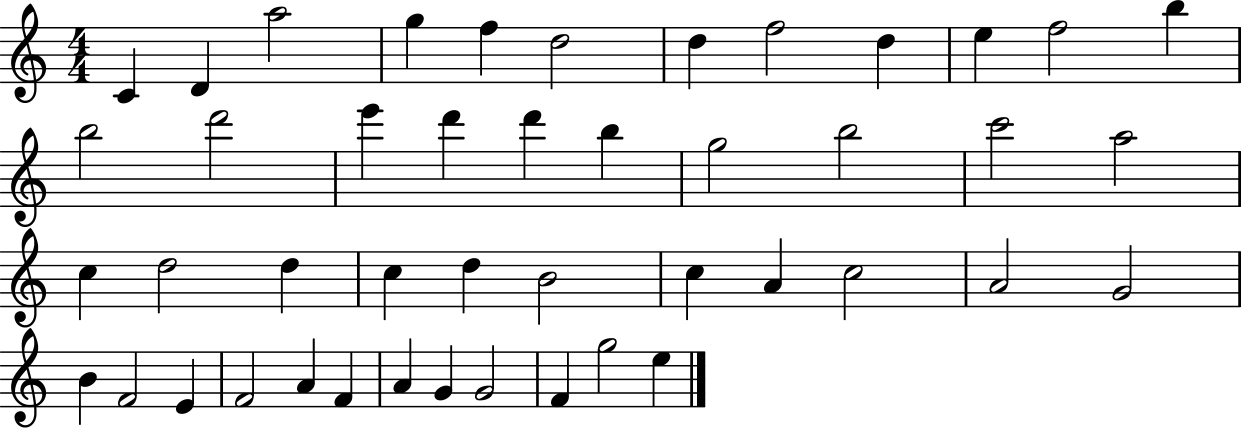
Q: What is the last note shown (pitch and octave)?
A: E5